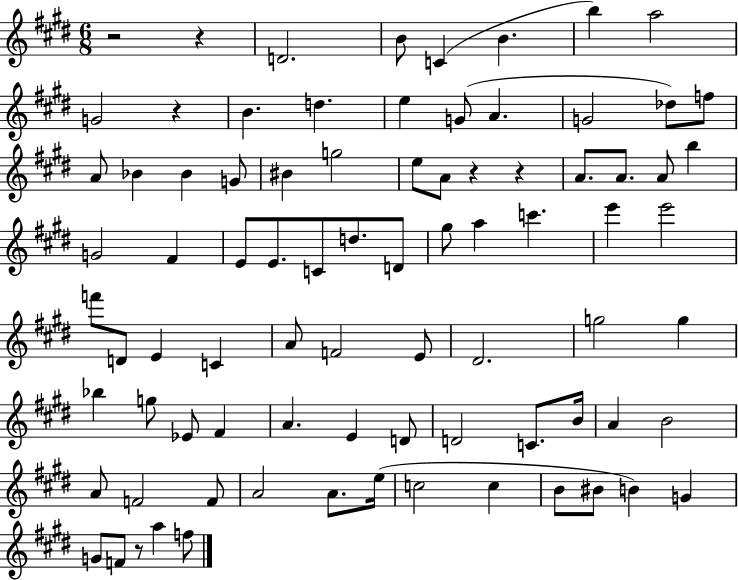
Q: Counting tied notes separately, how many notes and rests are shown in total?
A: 83